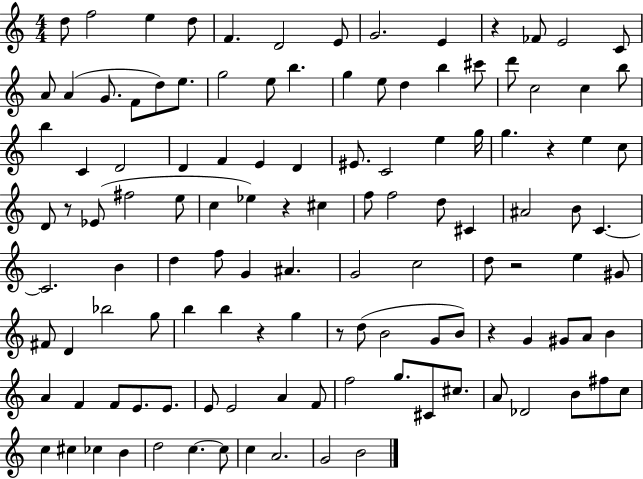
D5/e F5/h E5/q D5/e F4/q. D4/h E4/e G4/h. E4/q R/q Fb4/e E4/h C4/e A4/e A4/q G4/e. F4/e D5/e E5/e. G5/h E5/e B5/q. G5/q E5/e D5/q B5/q C#6/e D6/e C5/h C5/q B5/e B5/q C4/q D4/h D4/q F4/q E4/q D4/q E#4/e. C4/h E5/q G5/s G5/q. R/q E5/q C5/e D4/e R/e Eb4/e F#5/h E5/e C5/q Eb5/q R/q C#5/q F5/e F5/h D5/e C#4/q A#4/h B4/e C4/q. C4/h. B4/q D5/q F5/e G4/q A#4/q. G4/h C5/h D5/e R/h E5/q G#4/e F#4/e D4/q Bb5/h G5/e B5/q B5/q R/q G5/q R/e D5/e B4/h G4/e B4/e R/q G4/q G#4/e A4/e B4/q A4/q F4/q F4/e E4/e. E4/e. E4/e E4/h A4/q F4/e F5/h G5/e. C#4/e C#5/e. A4/e Db4/h B4/e F#5/e C5/e C5/q C#5/q Cb5/q B4/q D5/h C5/q. C5/e C5/q A4/h. G4/h B4/h